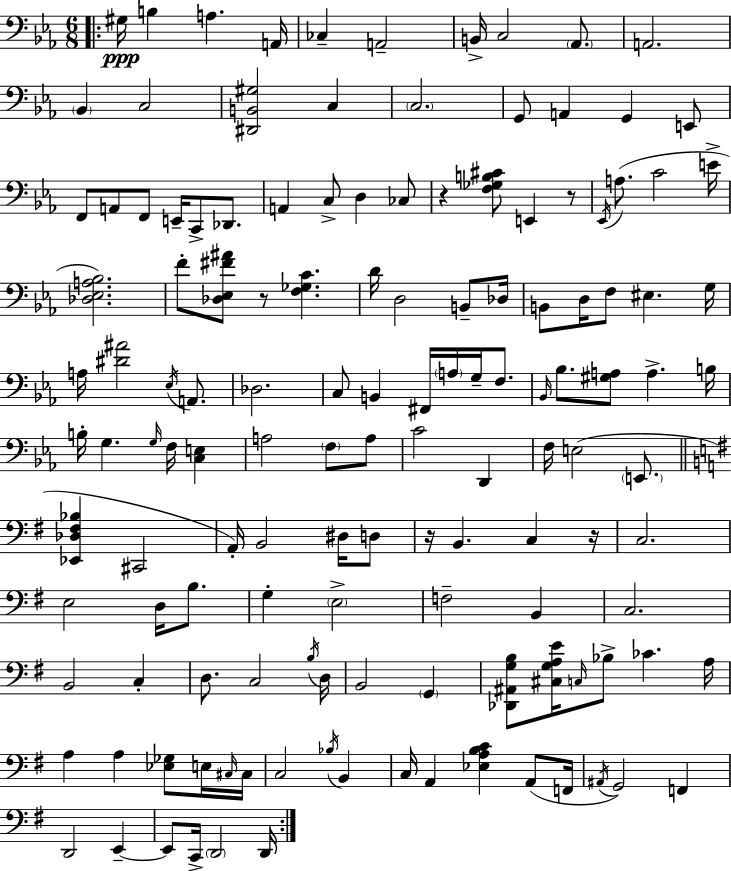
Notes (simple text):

G#3/s B3/q A3/q. A2/s Cb3/q A2/h B2/s C3/h Ab2/e. A2/h. Bb2/q C3/h [D#2,B2,G#3]/h C3/q C3/h. G2/e A2/q G2/q E2/e F2/e A2/e F2/e E2/s C2/e Db2/e. A2/q C3/e D3/q Cb3/e R/q [F3,Gb3,B3,C#4]/e E2/q R/e {Eb2/s} A3/e. C4/h E4/s [Db3,Eb3,A3,Bb3]/h. F4/e [Db3,Eb3,F#4,A#4]/e R/e [F3,Gb3,C4]/q. D4/s D3/h B2/e Db3/s B2/e D3/s F3/e E#3/q. G3/s A3/s [D#4,A#4]/h {Eb3/s} A2/e. Db3/h. C3/e B2/q F#2/s A3/s G3/s F3/e. {Bb2/s} Bb3/e. [G#3,A3]/e A3/q. B3/s B3/s G3/q. {G3/s} F3/s [C3,E3]/q A3/h F3/e A3/e C4/h D2/q F3/s E3/h E2/e. [Eb2,Db3,F#3,Bb3]/q C#2/h A2/s B2/h D#3/s D3/e R/s B2/q. C3/q R/s C3/h. E3/h D3/s B3/e. G3/q E3/h F3/h B2/q C3/h. B2/h C3/q D3/e. C3/h {B3/s} D3/s B2/h G2/q [Db2,A#2,G3,B3]/e [C#3,G3,A3,E4]/s {C3/s} Bb3/e Cb4/q. A3/s A3/q A3/q [Eb3,Gb3]/e E3/s {C#3/s} C#3/s C3/h {Bb3/s} B2/q C3/s A2/q [Eb3,A3,B3,C4]/q A2/e F2/s {A#2/s} G2/h F2/q D2/h E2/q E2/e C2/s D2/h D2/s